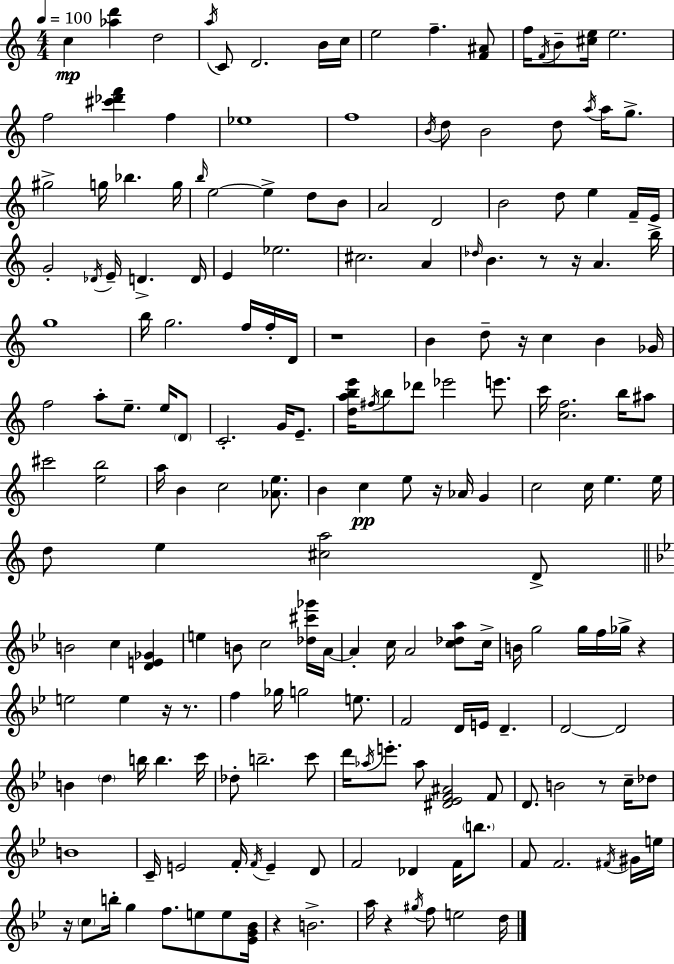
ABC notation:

X:1
T:
M:4/4
L:1/8
Q:1/4=100
K:Am
!mp!c2 [_ad']2 d4 | {/a/2} C D6 B/2 c/2 | e4 !tenuto!f3 [F^A] | f/2 {/F/2} !tenuto!B [^ce]/2 e6 |
f4 [^c'_d'f']2 f2 | _e8 | f8 | {/B/2} d B4 d {/a/2} a/2 !accent!g3/2 |
!accent!^g4 =g/2 _b3 =g/2 | {b/2} e4- !accent!e2 d B | A4 D4 | B4 d e2 !tenuto!F/2 !accent!E/2 |
.G4 {/_D/2} !tenuto!E/2 !accent!=D3 =D/2 | E2 _e6 | ^c6 A2 | {_d/2} B3 z z/2 A3 b/2 |
g8 | b/2 g6 f/2 .f/2 D/2 | z8 | B2 !tenuto!d z/2 c2 B2 _G/2 |
f4 .a !tenuto!e3/2 e/2 D | .C6 G/2 !tenuto!E3/2 | [dabe']/2 {/^f/2} b _d' _e'4 =e'3/2 | c'/2 [cf]6 b/2 ^a |
^c'4 [eb]4 | a/2 B2 c4 [_Ae]3/2 | B2 !pp!c2 e z/2 _A/2 G2 | c4 c/2 e3 e/2 |
d e2 [^ca]4 !accent!D ||
K:Bb
=B4 c2 [D=E_G]2 | =e2 =B c4 [_d^c'_g']/2 A/2- | .A2 c/2 A4 [c_da] !accent!c/2 | =B/2 g4 g/2 f/2 !accent!_g/2 z2 |
=e4 =e2 z/2 z3/2 | f2 _g/2 =g4 =e3/2 | F4 D/2 =E/2 !tenuto!D3 | D4- D4 |
=B2 d2 =b/2 =b3 c'/2 | ._d !tenuto!=b6 c' | d'/2 {/_a/2} .=e'3/2 _a [^D_EF^A]4 F | D3/2 =B4 z !tenuto!c/2 _d |
=B8 | !tenuto!C/2 =E4 .F/2 {/F/2} !tenuto!=E2 D | F4 _D2 F/2 =b3/2 | F F6 {/^F/2} ^G/2 =e/2 |
z/2 c .=b/2 g2 f3/2 =e =e [_EG_B]/2 | z2 !accent!=B6 | a/2 z2 {/^g/2} f =e4 d/2 |]